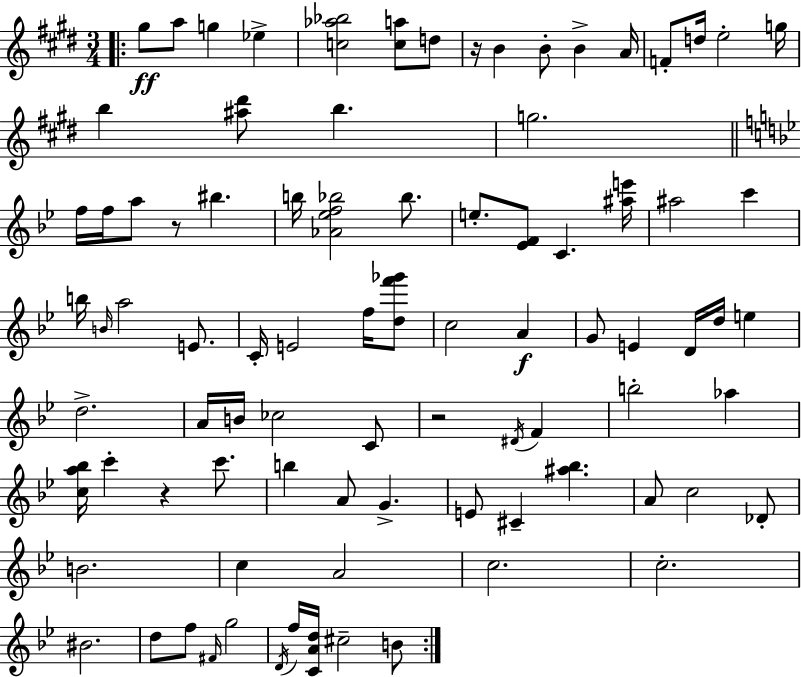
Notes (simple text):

G#5/e A5/e G5/q Eb5/q [C5,Ab5,Bb5]/h [C5,A5]/e D5/e R/s B4/q B4/e B4/q A4/s F4/e D5/s E5/h G5/s B5/q [A#5,D#6]/e B5/q. G5/h. F5/s F5/s A5/e R/e B#5/q. B5/s [Ab4,Eb5,F5,Bb5]/h Bb5/e. E5/e. [Eb4,F4]/e C4/q. [A#5,E6]/s A#5/h C6/q B5/s {B4/s} A5/h E4/e. C4/s E4/h F5/s [D5,F6,Gb6]/e C5/h A4/q G4/e E4/q D4/s D5/s E5/q D5/h. A4/s B4/s Cb5/h C4/e R/h {D#4/s} F4/q B5/h Ab5/q [C5,A5,Bb5]/s C6/q R/q C6/e. B5/q A4/e G4/q. E4/e C#4/q [A#5,Bb5]/q. A4/e C5/h Db4/e B4/h. C5/q A4/h C5/h. C5/h. B#4/h. D5/e F5/e {F#4/s} G5/h {D4/s} F5/s [C4,A4,D5]/s C#5/h B4/e